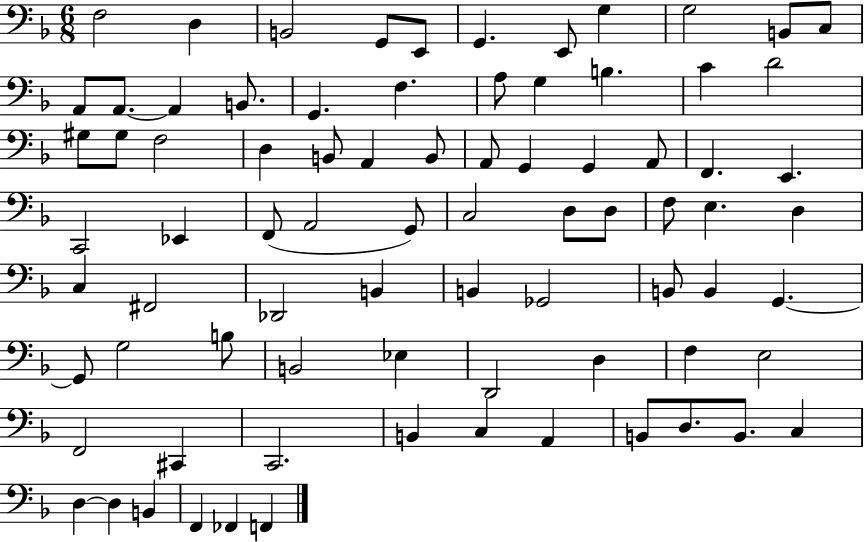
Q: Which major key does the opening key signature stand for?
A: F major